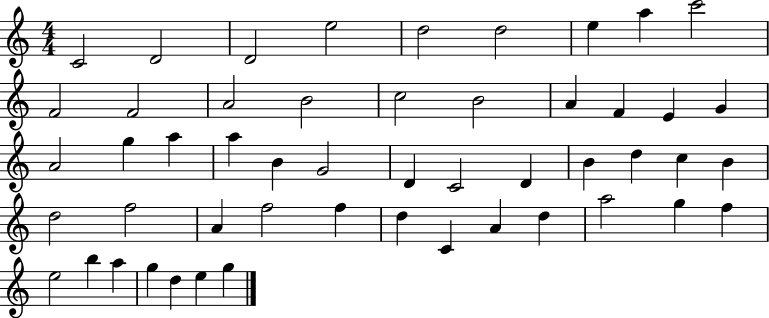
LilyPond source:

{
  \clef treble
  \numericTimeSignature
  \time 4/4
  \key c \major
  c'2 d'2 | d'2 e''2 | d''2 d''2 | e''4 a''4 c'''2 | \break f'2 f'2 | a'2 b'2 | c''2 b'2 | a'4 f'4 e'4 g'4 | \break a'2 g''4 a''4 | a''4 b'4 g'2 | d'4 c'2 d'4 | b'4 d''4 c''4 b'4 | \break d''2 f''2 | a'4 f''2 f''4 | d''4 c'4 a'4 d''4 | a''2 g''4 f''4 | \break e''2 b''4 a''4 | g''4 d''4 e''4 g''4 | \bar "|."
}